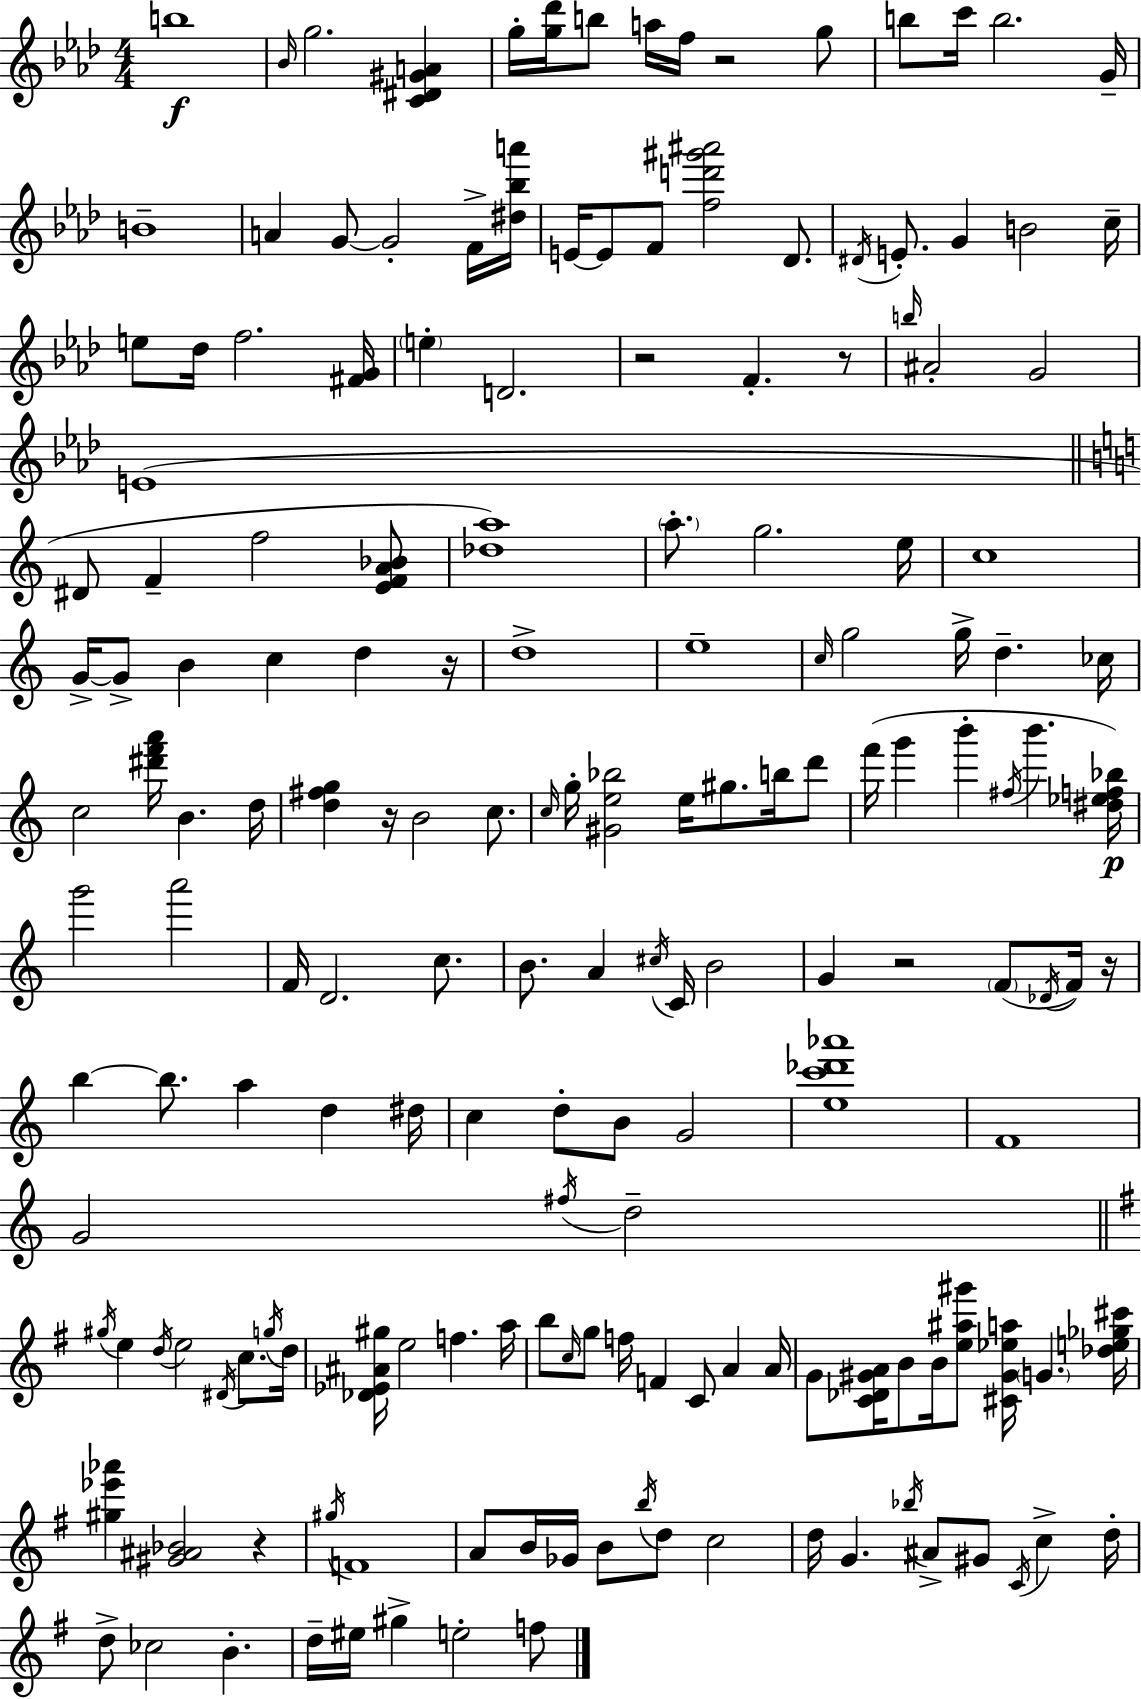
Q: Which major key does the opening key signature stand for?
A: Ab major